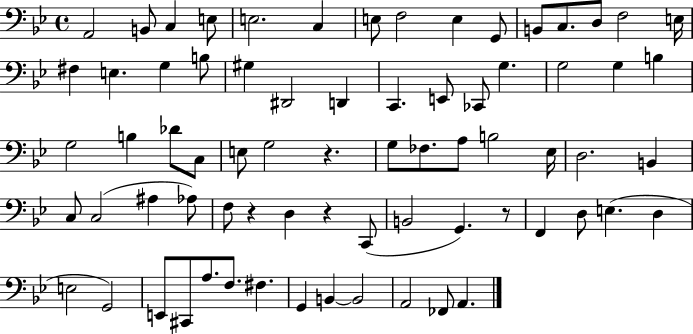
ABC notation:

X:1
T:
M:C
L:1/8
K:Bb clef=bass
A,,4 =B,, C,2 =E, | =E,6 C,2 | =E, F,4 =E,2 G,, | =B,, C,3/2 D, F,4 =E,/2 |
^F,2 =E,3 G,2 =B, | ^G,2 ^D,,4 =D,,2 | C,,3 =E,, _C,, G,3 | G,4 G,2 =B,2 |
G,4 =B,2 _D C, | =E, G,4 z3 | G, _F,3/2 A, =B,4 E,/2 | D,6 =B,,2 |
C, (C,4 ^A,2 _A,) | F, z2 D,2 z2 (C,, | =B,,4 G,,3) z | F,,2 D, (=E,3 D,2 |
=E,4 G,,4) | =E,, ^C,, A,3/2 F,3/2 ^F,3 | G,,2 =B,,2- =B,,4 | A,,4 _F,, A,,3 |]